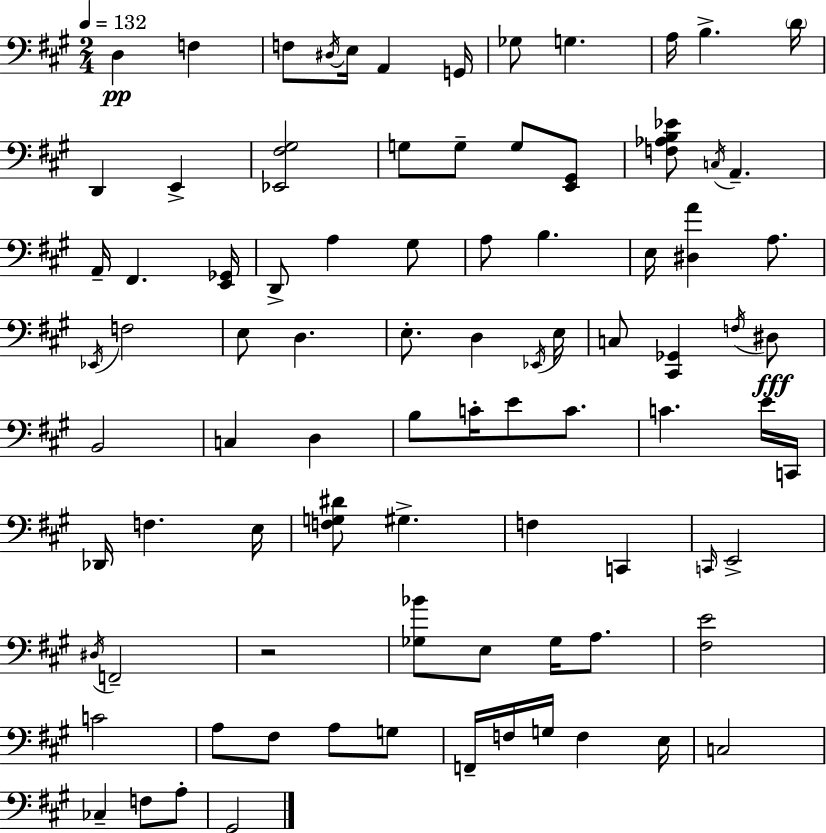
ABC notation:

X:1
T:
M:2/4
L:1/8
Q:1/4=132
K:A clef=bass
!pp!D,2 =F,2 | =F, {/^D,/2} E,/2 A,,2 =G,,/2 | _G, =G,3 | A,/2 !accent!B,3 D/2 |
D,,2 !accent!E,,2 | [_E,,F,G,]4 | =G, !tenuto!=G, =G, [E,,^G,,] | [=F,_A,B,_E] {/=C,/2} !tenuto!=A,,3 |
!tenuto!A,,/2 F,,3 [E,,_G,,]/2 | !accent!D,, A,2 G, | A, B,3 | E,/2 [^D,A]2 A,3/2 |
{/_E,,/2} =F,4 | E, D,3 | .E,3/2 D,2 {/_E,,/2} =E,/2 | =C, [^C,,_G,,]2 {/=F,/2} !fff!^D, |
B,,4 | =C,2 D,2 | B, .=C/2 E =C3/2 | =C3 E/2 =C,,/2 |
_D,,/2 =F,3 E,/2 | [=F,=G,^D] !accent!^G,3 | =F,2 =C,,2 | {=C,,/2} !accent!E,,4 |
{/^D,/2} !tenuto!=F,,4 | z4 | [_G,_B] E, _G,/2 A,3/2 | [F,E]4 |
=C4 | A, F, A, =G, | !tenuto!=F,,/2 =F,/2 =G,/2 =F,2 E,/2 | =C,4 |
!tenuto!_C,2 =F, .A, | G,,4 |]